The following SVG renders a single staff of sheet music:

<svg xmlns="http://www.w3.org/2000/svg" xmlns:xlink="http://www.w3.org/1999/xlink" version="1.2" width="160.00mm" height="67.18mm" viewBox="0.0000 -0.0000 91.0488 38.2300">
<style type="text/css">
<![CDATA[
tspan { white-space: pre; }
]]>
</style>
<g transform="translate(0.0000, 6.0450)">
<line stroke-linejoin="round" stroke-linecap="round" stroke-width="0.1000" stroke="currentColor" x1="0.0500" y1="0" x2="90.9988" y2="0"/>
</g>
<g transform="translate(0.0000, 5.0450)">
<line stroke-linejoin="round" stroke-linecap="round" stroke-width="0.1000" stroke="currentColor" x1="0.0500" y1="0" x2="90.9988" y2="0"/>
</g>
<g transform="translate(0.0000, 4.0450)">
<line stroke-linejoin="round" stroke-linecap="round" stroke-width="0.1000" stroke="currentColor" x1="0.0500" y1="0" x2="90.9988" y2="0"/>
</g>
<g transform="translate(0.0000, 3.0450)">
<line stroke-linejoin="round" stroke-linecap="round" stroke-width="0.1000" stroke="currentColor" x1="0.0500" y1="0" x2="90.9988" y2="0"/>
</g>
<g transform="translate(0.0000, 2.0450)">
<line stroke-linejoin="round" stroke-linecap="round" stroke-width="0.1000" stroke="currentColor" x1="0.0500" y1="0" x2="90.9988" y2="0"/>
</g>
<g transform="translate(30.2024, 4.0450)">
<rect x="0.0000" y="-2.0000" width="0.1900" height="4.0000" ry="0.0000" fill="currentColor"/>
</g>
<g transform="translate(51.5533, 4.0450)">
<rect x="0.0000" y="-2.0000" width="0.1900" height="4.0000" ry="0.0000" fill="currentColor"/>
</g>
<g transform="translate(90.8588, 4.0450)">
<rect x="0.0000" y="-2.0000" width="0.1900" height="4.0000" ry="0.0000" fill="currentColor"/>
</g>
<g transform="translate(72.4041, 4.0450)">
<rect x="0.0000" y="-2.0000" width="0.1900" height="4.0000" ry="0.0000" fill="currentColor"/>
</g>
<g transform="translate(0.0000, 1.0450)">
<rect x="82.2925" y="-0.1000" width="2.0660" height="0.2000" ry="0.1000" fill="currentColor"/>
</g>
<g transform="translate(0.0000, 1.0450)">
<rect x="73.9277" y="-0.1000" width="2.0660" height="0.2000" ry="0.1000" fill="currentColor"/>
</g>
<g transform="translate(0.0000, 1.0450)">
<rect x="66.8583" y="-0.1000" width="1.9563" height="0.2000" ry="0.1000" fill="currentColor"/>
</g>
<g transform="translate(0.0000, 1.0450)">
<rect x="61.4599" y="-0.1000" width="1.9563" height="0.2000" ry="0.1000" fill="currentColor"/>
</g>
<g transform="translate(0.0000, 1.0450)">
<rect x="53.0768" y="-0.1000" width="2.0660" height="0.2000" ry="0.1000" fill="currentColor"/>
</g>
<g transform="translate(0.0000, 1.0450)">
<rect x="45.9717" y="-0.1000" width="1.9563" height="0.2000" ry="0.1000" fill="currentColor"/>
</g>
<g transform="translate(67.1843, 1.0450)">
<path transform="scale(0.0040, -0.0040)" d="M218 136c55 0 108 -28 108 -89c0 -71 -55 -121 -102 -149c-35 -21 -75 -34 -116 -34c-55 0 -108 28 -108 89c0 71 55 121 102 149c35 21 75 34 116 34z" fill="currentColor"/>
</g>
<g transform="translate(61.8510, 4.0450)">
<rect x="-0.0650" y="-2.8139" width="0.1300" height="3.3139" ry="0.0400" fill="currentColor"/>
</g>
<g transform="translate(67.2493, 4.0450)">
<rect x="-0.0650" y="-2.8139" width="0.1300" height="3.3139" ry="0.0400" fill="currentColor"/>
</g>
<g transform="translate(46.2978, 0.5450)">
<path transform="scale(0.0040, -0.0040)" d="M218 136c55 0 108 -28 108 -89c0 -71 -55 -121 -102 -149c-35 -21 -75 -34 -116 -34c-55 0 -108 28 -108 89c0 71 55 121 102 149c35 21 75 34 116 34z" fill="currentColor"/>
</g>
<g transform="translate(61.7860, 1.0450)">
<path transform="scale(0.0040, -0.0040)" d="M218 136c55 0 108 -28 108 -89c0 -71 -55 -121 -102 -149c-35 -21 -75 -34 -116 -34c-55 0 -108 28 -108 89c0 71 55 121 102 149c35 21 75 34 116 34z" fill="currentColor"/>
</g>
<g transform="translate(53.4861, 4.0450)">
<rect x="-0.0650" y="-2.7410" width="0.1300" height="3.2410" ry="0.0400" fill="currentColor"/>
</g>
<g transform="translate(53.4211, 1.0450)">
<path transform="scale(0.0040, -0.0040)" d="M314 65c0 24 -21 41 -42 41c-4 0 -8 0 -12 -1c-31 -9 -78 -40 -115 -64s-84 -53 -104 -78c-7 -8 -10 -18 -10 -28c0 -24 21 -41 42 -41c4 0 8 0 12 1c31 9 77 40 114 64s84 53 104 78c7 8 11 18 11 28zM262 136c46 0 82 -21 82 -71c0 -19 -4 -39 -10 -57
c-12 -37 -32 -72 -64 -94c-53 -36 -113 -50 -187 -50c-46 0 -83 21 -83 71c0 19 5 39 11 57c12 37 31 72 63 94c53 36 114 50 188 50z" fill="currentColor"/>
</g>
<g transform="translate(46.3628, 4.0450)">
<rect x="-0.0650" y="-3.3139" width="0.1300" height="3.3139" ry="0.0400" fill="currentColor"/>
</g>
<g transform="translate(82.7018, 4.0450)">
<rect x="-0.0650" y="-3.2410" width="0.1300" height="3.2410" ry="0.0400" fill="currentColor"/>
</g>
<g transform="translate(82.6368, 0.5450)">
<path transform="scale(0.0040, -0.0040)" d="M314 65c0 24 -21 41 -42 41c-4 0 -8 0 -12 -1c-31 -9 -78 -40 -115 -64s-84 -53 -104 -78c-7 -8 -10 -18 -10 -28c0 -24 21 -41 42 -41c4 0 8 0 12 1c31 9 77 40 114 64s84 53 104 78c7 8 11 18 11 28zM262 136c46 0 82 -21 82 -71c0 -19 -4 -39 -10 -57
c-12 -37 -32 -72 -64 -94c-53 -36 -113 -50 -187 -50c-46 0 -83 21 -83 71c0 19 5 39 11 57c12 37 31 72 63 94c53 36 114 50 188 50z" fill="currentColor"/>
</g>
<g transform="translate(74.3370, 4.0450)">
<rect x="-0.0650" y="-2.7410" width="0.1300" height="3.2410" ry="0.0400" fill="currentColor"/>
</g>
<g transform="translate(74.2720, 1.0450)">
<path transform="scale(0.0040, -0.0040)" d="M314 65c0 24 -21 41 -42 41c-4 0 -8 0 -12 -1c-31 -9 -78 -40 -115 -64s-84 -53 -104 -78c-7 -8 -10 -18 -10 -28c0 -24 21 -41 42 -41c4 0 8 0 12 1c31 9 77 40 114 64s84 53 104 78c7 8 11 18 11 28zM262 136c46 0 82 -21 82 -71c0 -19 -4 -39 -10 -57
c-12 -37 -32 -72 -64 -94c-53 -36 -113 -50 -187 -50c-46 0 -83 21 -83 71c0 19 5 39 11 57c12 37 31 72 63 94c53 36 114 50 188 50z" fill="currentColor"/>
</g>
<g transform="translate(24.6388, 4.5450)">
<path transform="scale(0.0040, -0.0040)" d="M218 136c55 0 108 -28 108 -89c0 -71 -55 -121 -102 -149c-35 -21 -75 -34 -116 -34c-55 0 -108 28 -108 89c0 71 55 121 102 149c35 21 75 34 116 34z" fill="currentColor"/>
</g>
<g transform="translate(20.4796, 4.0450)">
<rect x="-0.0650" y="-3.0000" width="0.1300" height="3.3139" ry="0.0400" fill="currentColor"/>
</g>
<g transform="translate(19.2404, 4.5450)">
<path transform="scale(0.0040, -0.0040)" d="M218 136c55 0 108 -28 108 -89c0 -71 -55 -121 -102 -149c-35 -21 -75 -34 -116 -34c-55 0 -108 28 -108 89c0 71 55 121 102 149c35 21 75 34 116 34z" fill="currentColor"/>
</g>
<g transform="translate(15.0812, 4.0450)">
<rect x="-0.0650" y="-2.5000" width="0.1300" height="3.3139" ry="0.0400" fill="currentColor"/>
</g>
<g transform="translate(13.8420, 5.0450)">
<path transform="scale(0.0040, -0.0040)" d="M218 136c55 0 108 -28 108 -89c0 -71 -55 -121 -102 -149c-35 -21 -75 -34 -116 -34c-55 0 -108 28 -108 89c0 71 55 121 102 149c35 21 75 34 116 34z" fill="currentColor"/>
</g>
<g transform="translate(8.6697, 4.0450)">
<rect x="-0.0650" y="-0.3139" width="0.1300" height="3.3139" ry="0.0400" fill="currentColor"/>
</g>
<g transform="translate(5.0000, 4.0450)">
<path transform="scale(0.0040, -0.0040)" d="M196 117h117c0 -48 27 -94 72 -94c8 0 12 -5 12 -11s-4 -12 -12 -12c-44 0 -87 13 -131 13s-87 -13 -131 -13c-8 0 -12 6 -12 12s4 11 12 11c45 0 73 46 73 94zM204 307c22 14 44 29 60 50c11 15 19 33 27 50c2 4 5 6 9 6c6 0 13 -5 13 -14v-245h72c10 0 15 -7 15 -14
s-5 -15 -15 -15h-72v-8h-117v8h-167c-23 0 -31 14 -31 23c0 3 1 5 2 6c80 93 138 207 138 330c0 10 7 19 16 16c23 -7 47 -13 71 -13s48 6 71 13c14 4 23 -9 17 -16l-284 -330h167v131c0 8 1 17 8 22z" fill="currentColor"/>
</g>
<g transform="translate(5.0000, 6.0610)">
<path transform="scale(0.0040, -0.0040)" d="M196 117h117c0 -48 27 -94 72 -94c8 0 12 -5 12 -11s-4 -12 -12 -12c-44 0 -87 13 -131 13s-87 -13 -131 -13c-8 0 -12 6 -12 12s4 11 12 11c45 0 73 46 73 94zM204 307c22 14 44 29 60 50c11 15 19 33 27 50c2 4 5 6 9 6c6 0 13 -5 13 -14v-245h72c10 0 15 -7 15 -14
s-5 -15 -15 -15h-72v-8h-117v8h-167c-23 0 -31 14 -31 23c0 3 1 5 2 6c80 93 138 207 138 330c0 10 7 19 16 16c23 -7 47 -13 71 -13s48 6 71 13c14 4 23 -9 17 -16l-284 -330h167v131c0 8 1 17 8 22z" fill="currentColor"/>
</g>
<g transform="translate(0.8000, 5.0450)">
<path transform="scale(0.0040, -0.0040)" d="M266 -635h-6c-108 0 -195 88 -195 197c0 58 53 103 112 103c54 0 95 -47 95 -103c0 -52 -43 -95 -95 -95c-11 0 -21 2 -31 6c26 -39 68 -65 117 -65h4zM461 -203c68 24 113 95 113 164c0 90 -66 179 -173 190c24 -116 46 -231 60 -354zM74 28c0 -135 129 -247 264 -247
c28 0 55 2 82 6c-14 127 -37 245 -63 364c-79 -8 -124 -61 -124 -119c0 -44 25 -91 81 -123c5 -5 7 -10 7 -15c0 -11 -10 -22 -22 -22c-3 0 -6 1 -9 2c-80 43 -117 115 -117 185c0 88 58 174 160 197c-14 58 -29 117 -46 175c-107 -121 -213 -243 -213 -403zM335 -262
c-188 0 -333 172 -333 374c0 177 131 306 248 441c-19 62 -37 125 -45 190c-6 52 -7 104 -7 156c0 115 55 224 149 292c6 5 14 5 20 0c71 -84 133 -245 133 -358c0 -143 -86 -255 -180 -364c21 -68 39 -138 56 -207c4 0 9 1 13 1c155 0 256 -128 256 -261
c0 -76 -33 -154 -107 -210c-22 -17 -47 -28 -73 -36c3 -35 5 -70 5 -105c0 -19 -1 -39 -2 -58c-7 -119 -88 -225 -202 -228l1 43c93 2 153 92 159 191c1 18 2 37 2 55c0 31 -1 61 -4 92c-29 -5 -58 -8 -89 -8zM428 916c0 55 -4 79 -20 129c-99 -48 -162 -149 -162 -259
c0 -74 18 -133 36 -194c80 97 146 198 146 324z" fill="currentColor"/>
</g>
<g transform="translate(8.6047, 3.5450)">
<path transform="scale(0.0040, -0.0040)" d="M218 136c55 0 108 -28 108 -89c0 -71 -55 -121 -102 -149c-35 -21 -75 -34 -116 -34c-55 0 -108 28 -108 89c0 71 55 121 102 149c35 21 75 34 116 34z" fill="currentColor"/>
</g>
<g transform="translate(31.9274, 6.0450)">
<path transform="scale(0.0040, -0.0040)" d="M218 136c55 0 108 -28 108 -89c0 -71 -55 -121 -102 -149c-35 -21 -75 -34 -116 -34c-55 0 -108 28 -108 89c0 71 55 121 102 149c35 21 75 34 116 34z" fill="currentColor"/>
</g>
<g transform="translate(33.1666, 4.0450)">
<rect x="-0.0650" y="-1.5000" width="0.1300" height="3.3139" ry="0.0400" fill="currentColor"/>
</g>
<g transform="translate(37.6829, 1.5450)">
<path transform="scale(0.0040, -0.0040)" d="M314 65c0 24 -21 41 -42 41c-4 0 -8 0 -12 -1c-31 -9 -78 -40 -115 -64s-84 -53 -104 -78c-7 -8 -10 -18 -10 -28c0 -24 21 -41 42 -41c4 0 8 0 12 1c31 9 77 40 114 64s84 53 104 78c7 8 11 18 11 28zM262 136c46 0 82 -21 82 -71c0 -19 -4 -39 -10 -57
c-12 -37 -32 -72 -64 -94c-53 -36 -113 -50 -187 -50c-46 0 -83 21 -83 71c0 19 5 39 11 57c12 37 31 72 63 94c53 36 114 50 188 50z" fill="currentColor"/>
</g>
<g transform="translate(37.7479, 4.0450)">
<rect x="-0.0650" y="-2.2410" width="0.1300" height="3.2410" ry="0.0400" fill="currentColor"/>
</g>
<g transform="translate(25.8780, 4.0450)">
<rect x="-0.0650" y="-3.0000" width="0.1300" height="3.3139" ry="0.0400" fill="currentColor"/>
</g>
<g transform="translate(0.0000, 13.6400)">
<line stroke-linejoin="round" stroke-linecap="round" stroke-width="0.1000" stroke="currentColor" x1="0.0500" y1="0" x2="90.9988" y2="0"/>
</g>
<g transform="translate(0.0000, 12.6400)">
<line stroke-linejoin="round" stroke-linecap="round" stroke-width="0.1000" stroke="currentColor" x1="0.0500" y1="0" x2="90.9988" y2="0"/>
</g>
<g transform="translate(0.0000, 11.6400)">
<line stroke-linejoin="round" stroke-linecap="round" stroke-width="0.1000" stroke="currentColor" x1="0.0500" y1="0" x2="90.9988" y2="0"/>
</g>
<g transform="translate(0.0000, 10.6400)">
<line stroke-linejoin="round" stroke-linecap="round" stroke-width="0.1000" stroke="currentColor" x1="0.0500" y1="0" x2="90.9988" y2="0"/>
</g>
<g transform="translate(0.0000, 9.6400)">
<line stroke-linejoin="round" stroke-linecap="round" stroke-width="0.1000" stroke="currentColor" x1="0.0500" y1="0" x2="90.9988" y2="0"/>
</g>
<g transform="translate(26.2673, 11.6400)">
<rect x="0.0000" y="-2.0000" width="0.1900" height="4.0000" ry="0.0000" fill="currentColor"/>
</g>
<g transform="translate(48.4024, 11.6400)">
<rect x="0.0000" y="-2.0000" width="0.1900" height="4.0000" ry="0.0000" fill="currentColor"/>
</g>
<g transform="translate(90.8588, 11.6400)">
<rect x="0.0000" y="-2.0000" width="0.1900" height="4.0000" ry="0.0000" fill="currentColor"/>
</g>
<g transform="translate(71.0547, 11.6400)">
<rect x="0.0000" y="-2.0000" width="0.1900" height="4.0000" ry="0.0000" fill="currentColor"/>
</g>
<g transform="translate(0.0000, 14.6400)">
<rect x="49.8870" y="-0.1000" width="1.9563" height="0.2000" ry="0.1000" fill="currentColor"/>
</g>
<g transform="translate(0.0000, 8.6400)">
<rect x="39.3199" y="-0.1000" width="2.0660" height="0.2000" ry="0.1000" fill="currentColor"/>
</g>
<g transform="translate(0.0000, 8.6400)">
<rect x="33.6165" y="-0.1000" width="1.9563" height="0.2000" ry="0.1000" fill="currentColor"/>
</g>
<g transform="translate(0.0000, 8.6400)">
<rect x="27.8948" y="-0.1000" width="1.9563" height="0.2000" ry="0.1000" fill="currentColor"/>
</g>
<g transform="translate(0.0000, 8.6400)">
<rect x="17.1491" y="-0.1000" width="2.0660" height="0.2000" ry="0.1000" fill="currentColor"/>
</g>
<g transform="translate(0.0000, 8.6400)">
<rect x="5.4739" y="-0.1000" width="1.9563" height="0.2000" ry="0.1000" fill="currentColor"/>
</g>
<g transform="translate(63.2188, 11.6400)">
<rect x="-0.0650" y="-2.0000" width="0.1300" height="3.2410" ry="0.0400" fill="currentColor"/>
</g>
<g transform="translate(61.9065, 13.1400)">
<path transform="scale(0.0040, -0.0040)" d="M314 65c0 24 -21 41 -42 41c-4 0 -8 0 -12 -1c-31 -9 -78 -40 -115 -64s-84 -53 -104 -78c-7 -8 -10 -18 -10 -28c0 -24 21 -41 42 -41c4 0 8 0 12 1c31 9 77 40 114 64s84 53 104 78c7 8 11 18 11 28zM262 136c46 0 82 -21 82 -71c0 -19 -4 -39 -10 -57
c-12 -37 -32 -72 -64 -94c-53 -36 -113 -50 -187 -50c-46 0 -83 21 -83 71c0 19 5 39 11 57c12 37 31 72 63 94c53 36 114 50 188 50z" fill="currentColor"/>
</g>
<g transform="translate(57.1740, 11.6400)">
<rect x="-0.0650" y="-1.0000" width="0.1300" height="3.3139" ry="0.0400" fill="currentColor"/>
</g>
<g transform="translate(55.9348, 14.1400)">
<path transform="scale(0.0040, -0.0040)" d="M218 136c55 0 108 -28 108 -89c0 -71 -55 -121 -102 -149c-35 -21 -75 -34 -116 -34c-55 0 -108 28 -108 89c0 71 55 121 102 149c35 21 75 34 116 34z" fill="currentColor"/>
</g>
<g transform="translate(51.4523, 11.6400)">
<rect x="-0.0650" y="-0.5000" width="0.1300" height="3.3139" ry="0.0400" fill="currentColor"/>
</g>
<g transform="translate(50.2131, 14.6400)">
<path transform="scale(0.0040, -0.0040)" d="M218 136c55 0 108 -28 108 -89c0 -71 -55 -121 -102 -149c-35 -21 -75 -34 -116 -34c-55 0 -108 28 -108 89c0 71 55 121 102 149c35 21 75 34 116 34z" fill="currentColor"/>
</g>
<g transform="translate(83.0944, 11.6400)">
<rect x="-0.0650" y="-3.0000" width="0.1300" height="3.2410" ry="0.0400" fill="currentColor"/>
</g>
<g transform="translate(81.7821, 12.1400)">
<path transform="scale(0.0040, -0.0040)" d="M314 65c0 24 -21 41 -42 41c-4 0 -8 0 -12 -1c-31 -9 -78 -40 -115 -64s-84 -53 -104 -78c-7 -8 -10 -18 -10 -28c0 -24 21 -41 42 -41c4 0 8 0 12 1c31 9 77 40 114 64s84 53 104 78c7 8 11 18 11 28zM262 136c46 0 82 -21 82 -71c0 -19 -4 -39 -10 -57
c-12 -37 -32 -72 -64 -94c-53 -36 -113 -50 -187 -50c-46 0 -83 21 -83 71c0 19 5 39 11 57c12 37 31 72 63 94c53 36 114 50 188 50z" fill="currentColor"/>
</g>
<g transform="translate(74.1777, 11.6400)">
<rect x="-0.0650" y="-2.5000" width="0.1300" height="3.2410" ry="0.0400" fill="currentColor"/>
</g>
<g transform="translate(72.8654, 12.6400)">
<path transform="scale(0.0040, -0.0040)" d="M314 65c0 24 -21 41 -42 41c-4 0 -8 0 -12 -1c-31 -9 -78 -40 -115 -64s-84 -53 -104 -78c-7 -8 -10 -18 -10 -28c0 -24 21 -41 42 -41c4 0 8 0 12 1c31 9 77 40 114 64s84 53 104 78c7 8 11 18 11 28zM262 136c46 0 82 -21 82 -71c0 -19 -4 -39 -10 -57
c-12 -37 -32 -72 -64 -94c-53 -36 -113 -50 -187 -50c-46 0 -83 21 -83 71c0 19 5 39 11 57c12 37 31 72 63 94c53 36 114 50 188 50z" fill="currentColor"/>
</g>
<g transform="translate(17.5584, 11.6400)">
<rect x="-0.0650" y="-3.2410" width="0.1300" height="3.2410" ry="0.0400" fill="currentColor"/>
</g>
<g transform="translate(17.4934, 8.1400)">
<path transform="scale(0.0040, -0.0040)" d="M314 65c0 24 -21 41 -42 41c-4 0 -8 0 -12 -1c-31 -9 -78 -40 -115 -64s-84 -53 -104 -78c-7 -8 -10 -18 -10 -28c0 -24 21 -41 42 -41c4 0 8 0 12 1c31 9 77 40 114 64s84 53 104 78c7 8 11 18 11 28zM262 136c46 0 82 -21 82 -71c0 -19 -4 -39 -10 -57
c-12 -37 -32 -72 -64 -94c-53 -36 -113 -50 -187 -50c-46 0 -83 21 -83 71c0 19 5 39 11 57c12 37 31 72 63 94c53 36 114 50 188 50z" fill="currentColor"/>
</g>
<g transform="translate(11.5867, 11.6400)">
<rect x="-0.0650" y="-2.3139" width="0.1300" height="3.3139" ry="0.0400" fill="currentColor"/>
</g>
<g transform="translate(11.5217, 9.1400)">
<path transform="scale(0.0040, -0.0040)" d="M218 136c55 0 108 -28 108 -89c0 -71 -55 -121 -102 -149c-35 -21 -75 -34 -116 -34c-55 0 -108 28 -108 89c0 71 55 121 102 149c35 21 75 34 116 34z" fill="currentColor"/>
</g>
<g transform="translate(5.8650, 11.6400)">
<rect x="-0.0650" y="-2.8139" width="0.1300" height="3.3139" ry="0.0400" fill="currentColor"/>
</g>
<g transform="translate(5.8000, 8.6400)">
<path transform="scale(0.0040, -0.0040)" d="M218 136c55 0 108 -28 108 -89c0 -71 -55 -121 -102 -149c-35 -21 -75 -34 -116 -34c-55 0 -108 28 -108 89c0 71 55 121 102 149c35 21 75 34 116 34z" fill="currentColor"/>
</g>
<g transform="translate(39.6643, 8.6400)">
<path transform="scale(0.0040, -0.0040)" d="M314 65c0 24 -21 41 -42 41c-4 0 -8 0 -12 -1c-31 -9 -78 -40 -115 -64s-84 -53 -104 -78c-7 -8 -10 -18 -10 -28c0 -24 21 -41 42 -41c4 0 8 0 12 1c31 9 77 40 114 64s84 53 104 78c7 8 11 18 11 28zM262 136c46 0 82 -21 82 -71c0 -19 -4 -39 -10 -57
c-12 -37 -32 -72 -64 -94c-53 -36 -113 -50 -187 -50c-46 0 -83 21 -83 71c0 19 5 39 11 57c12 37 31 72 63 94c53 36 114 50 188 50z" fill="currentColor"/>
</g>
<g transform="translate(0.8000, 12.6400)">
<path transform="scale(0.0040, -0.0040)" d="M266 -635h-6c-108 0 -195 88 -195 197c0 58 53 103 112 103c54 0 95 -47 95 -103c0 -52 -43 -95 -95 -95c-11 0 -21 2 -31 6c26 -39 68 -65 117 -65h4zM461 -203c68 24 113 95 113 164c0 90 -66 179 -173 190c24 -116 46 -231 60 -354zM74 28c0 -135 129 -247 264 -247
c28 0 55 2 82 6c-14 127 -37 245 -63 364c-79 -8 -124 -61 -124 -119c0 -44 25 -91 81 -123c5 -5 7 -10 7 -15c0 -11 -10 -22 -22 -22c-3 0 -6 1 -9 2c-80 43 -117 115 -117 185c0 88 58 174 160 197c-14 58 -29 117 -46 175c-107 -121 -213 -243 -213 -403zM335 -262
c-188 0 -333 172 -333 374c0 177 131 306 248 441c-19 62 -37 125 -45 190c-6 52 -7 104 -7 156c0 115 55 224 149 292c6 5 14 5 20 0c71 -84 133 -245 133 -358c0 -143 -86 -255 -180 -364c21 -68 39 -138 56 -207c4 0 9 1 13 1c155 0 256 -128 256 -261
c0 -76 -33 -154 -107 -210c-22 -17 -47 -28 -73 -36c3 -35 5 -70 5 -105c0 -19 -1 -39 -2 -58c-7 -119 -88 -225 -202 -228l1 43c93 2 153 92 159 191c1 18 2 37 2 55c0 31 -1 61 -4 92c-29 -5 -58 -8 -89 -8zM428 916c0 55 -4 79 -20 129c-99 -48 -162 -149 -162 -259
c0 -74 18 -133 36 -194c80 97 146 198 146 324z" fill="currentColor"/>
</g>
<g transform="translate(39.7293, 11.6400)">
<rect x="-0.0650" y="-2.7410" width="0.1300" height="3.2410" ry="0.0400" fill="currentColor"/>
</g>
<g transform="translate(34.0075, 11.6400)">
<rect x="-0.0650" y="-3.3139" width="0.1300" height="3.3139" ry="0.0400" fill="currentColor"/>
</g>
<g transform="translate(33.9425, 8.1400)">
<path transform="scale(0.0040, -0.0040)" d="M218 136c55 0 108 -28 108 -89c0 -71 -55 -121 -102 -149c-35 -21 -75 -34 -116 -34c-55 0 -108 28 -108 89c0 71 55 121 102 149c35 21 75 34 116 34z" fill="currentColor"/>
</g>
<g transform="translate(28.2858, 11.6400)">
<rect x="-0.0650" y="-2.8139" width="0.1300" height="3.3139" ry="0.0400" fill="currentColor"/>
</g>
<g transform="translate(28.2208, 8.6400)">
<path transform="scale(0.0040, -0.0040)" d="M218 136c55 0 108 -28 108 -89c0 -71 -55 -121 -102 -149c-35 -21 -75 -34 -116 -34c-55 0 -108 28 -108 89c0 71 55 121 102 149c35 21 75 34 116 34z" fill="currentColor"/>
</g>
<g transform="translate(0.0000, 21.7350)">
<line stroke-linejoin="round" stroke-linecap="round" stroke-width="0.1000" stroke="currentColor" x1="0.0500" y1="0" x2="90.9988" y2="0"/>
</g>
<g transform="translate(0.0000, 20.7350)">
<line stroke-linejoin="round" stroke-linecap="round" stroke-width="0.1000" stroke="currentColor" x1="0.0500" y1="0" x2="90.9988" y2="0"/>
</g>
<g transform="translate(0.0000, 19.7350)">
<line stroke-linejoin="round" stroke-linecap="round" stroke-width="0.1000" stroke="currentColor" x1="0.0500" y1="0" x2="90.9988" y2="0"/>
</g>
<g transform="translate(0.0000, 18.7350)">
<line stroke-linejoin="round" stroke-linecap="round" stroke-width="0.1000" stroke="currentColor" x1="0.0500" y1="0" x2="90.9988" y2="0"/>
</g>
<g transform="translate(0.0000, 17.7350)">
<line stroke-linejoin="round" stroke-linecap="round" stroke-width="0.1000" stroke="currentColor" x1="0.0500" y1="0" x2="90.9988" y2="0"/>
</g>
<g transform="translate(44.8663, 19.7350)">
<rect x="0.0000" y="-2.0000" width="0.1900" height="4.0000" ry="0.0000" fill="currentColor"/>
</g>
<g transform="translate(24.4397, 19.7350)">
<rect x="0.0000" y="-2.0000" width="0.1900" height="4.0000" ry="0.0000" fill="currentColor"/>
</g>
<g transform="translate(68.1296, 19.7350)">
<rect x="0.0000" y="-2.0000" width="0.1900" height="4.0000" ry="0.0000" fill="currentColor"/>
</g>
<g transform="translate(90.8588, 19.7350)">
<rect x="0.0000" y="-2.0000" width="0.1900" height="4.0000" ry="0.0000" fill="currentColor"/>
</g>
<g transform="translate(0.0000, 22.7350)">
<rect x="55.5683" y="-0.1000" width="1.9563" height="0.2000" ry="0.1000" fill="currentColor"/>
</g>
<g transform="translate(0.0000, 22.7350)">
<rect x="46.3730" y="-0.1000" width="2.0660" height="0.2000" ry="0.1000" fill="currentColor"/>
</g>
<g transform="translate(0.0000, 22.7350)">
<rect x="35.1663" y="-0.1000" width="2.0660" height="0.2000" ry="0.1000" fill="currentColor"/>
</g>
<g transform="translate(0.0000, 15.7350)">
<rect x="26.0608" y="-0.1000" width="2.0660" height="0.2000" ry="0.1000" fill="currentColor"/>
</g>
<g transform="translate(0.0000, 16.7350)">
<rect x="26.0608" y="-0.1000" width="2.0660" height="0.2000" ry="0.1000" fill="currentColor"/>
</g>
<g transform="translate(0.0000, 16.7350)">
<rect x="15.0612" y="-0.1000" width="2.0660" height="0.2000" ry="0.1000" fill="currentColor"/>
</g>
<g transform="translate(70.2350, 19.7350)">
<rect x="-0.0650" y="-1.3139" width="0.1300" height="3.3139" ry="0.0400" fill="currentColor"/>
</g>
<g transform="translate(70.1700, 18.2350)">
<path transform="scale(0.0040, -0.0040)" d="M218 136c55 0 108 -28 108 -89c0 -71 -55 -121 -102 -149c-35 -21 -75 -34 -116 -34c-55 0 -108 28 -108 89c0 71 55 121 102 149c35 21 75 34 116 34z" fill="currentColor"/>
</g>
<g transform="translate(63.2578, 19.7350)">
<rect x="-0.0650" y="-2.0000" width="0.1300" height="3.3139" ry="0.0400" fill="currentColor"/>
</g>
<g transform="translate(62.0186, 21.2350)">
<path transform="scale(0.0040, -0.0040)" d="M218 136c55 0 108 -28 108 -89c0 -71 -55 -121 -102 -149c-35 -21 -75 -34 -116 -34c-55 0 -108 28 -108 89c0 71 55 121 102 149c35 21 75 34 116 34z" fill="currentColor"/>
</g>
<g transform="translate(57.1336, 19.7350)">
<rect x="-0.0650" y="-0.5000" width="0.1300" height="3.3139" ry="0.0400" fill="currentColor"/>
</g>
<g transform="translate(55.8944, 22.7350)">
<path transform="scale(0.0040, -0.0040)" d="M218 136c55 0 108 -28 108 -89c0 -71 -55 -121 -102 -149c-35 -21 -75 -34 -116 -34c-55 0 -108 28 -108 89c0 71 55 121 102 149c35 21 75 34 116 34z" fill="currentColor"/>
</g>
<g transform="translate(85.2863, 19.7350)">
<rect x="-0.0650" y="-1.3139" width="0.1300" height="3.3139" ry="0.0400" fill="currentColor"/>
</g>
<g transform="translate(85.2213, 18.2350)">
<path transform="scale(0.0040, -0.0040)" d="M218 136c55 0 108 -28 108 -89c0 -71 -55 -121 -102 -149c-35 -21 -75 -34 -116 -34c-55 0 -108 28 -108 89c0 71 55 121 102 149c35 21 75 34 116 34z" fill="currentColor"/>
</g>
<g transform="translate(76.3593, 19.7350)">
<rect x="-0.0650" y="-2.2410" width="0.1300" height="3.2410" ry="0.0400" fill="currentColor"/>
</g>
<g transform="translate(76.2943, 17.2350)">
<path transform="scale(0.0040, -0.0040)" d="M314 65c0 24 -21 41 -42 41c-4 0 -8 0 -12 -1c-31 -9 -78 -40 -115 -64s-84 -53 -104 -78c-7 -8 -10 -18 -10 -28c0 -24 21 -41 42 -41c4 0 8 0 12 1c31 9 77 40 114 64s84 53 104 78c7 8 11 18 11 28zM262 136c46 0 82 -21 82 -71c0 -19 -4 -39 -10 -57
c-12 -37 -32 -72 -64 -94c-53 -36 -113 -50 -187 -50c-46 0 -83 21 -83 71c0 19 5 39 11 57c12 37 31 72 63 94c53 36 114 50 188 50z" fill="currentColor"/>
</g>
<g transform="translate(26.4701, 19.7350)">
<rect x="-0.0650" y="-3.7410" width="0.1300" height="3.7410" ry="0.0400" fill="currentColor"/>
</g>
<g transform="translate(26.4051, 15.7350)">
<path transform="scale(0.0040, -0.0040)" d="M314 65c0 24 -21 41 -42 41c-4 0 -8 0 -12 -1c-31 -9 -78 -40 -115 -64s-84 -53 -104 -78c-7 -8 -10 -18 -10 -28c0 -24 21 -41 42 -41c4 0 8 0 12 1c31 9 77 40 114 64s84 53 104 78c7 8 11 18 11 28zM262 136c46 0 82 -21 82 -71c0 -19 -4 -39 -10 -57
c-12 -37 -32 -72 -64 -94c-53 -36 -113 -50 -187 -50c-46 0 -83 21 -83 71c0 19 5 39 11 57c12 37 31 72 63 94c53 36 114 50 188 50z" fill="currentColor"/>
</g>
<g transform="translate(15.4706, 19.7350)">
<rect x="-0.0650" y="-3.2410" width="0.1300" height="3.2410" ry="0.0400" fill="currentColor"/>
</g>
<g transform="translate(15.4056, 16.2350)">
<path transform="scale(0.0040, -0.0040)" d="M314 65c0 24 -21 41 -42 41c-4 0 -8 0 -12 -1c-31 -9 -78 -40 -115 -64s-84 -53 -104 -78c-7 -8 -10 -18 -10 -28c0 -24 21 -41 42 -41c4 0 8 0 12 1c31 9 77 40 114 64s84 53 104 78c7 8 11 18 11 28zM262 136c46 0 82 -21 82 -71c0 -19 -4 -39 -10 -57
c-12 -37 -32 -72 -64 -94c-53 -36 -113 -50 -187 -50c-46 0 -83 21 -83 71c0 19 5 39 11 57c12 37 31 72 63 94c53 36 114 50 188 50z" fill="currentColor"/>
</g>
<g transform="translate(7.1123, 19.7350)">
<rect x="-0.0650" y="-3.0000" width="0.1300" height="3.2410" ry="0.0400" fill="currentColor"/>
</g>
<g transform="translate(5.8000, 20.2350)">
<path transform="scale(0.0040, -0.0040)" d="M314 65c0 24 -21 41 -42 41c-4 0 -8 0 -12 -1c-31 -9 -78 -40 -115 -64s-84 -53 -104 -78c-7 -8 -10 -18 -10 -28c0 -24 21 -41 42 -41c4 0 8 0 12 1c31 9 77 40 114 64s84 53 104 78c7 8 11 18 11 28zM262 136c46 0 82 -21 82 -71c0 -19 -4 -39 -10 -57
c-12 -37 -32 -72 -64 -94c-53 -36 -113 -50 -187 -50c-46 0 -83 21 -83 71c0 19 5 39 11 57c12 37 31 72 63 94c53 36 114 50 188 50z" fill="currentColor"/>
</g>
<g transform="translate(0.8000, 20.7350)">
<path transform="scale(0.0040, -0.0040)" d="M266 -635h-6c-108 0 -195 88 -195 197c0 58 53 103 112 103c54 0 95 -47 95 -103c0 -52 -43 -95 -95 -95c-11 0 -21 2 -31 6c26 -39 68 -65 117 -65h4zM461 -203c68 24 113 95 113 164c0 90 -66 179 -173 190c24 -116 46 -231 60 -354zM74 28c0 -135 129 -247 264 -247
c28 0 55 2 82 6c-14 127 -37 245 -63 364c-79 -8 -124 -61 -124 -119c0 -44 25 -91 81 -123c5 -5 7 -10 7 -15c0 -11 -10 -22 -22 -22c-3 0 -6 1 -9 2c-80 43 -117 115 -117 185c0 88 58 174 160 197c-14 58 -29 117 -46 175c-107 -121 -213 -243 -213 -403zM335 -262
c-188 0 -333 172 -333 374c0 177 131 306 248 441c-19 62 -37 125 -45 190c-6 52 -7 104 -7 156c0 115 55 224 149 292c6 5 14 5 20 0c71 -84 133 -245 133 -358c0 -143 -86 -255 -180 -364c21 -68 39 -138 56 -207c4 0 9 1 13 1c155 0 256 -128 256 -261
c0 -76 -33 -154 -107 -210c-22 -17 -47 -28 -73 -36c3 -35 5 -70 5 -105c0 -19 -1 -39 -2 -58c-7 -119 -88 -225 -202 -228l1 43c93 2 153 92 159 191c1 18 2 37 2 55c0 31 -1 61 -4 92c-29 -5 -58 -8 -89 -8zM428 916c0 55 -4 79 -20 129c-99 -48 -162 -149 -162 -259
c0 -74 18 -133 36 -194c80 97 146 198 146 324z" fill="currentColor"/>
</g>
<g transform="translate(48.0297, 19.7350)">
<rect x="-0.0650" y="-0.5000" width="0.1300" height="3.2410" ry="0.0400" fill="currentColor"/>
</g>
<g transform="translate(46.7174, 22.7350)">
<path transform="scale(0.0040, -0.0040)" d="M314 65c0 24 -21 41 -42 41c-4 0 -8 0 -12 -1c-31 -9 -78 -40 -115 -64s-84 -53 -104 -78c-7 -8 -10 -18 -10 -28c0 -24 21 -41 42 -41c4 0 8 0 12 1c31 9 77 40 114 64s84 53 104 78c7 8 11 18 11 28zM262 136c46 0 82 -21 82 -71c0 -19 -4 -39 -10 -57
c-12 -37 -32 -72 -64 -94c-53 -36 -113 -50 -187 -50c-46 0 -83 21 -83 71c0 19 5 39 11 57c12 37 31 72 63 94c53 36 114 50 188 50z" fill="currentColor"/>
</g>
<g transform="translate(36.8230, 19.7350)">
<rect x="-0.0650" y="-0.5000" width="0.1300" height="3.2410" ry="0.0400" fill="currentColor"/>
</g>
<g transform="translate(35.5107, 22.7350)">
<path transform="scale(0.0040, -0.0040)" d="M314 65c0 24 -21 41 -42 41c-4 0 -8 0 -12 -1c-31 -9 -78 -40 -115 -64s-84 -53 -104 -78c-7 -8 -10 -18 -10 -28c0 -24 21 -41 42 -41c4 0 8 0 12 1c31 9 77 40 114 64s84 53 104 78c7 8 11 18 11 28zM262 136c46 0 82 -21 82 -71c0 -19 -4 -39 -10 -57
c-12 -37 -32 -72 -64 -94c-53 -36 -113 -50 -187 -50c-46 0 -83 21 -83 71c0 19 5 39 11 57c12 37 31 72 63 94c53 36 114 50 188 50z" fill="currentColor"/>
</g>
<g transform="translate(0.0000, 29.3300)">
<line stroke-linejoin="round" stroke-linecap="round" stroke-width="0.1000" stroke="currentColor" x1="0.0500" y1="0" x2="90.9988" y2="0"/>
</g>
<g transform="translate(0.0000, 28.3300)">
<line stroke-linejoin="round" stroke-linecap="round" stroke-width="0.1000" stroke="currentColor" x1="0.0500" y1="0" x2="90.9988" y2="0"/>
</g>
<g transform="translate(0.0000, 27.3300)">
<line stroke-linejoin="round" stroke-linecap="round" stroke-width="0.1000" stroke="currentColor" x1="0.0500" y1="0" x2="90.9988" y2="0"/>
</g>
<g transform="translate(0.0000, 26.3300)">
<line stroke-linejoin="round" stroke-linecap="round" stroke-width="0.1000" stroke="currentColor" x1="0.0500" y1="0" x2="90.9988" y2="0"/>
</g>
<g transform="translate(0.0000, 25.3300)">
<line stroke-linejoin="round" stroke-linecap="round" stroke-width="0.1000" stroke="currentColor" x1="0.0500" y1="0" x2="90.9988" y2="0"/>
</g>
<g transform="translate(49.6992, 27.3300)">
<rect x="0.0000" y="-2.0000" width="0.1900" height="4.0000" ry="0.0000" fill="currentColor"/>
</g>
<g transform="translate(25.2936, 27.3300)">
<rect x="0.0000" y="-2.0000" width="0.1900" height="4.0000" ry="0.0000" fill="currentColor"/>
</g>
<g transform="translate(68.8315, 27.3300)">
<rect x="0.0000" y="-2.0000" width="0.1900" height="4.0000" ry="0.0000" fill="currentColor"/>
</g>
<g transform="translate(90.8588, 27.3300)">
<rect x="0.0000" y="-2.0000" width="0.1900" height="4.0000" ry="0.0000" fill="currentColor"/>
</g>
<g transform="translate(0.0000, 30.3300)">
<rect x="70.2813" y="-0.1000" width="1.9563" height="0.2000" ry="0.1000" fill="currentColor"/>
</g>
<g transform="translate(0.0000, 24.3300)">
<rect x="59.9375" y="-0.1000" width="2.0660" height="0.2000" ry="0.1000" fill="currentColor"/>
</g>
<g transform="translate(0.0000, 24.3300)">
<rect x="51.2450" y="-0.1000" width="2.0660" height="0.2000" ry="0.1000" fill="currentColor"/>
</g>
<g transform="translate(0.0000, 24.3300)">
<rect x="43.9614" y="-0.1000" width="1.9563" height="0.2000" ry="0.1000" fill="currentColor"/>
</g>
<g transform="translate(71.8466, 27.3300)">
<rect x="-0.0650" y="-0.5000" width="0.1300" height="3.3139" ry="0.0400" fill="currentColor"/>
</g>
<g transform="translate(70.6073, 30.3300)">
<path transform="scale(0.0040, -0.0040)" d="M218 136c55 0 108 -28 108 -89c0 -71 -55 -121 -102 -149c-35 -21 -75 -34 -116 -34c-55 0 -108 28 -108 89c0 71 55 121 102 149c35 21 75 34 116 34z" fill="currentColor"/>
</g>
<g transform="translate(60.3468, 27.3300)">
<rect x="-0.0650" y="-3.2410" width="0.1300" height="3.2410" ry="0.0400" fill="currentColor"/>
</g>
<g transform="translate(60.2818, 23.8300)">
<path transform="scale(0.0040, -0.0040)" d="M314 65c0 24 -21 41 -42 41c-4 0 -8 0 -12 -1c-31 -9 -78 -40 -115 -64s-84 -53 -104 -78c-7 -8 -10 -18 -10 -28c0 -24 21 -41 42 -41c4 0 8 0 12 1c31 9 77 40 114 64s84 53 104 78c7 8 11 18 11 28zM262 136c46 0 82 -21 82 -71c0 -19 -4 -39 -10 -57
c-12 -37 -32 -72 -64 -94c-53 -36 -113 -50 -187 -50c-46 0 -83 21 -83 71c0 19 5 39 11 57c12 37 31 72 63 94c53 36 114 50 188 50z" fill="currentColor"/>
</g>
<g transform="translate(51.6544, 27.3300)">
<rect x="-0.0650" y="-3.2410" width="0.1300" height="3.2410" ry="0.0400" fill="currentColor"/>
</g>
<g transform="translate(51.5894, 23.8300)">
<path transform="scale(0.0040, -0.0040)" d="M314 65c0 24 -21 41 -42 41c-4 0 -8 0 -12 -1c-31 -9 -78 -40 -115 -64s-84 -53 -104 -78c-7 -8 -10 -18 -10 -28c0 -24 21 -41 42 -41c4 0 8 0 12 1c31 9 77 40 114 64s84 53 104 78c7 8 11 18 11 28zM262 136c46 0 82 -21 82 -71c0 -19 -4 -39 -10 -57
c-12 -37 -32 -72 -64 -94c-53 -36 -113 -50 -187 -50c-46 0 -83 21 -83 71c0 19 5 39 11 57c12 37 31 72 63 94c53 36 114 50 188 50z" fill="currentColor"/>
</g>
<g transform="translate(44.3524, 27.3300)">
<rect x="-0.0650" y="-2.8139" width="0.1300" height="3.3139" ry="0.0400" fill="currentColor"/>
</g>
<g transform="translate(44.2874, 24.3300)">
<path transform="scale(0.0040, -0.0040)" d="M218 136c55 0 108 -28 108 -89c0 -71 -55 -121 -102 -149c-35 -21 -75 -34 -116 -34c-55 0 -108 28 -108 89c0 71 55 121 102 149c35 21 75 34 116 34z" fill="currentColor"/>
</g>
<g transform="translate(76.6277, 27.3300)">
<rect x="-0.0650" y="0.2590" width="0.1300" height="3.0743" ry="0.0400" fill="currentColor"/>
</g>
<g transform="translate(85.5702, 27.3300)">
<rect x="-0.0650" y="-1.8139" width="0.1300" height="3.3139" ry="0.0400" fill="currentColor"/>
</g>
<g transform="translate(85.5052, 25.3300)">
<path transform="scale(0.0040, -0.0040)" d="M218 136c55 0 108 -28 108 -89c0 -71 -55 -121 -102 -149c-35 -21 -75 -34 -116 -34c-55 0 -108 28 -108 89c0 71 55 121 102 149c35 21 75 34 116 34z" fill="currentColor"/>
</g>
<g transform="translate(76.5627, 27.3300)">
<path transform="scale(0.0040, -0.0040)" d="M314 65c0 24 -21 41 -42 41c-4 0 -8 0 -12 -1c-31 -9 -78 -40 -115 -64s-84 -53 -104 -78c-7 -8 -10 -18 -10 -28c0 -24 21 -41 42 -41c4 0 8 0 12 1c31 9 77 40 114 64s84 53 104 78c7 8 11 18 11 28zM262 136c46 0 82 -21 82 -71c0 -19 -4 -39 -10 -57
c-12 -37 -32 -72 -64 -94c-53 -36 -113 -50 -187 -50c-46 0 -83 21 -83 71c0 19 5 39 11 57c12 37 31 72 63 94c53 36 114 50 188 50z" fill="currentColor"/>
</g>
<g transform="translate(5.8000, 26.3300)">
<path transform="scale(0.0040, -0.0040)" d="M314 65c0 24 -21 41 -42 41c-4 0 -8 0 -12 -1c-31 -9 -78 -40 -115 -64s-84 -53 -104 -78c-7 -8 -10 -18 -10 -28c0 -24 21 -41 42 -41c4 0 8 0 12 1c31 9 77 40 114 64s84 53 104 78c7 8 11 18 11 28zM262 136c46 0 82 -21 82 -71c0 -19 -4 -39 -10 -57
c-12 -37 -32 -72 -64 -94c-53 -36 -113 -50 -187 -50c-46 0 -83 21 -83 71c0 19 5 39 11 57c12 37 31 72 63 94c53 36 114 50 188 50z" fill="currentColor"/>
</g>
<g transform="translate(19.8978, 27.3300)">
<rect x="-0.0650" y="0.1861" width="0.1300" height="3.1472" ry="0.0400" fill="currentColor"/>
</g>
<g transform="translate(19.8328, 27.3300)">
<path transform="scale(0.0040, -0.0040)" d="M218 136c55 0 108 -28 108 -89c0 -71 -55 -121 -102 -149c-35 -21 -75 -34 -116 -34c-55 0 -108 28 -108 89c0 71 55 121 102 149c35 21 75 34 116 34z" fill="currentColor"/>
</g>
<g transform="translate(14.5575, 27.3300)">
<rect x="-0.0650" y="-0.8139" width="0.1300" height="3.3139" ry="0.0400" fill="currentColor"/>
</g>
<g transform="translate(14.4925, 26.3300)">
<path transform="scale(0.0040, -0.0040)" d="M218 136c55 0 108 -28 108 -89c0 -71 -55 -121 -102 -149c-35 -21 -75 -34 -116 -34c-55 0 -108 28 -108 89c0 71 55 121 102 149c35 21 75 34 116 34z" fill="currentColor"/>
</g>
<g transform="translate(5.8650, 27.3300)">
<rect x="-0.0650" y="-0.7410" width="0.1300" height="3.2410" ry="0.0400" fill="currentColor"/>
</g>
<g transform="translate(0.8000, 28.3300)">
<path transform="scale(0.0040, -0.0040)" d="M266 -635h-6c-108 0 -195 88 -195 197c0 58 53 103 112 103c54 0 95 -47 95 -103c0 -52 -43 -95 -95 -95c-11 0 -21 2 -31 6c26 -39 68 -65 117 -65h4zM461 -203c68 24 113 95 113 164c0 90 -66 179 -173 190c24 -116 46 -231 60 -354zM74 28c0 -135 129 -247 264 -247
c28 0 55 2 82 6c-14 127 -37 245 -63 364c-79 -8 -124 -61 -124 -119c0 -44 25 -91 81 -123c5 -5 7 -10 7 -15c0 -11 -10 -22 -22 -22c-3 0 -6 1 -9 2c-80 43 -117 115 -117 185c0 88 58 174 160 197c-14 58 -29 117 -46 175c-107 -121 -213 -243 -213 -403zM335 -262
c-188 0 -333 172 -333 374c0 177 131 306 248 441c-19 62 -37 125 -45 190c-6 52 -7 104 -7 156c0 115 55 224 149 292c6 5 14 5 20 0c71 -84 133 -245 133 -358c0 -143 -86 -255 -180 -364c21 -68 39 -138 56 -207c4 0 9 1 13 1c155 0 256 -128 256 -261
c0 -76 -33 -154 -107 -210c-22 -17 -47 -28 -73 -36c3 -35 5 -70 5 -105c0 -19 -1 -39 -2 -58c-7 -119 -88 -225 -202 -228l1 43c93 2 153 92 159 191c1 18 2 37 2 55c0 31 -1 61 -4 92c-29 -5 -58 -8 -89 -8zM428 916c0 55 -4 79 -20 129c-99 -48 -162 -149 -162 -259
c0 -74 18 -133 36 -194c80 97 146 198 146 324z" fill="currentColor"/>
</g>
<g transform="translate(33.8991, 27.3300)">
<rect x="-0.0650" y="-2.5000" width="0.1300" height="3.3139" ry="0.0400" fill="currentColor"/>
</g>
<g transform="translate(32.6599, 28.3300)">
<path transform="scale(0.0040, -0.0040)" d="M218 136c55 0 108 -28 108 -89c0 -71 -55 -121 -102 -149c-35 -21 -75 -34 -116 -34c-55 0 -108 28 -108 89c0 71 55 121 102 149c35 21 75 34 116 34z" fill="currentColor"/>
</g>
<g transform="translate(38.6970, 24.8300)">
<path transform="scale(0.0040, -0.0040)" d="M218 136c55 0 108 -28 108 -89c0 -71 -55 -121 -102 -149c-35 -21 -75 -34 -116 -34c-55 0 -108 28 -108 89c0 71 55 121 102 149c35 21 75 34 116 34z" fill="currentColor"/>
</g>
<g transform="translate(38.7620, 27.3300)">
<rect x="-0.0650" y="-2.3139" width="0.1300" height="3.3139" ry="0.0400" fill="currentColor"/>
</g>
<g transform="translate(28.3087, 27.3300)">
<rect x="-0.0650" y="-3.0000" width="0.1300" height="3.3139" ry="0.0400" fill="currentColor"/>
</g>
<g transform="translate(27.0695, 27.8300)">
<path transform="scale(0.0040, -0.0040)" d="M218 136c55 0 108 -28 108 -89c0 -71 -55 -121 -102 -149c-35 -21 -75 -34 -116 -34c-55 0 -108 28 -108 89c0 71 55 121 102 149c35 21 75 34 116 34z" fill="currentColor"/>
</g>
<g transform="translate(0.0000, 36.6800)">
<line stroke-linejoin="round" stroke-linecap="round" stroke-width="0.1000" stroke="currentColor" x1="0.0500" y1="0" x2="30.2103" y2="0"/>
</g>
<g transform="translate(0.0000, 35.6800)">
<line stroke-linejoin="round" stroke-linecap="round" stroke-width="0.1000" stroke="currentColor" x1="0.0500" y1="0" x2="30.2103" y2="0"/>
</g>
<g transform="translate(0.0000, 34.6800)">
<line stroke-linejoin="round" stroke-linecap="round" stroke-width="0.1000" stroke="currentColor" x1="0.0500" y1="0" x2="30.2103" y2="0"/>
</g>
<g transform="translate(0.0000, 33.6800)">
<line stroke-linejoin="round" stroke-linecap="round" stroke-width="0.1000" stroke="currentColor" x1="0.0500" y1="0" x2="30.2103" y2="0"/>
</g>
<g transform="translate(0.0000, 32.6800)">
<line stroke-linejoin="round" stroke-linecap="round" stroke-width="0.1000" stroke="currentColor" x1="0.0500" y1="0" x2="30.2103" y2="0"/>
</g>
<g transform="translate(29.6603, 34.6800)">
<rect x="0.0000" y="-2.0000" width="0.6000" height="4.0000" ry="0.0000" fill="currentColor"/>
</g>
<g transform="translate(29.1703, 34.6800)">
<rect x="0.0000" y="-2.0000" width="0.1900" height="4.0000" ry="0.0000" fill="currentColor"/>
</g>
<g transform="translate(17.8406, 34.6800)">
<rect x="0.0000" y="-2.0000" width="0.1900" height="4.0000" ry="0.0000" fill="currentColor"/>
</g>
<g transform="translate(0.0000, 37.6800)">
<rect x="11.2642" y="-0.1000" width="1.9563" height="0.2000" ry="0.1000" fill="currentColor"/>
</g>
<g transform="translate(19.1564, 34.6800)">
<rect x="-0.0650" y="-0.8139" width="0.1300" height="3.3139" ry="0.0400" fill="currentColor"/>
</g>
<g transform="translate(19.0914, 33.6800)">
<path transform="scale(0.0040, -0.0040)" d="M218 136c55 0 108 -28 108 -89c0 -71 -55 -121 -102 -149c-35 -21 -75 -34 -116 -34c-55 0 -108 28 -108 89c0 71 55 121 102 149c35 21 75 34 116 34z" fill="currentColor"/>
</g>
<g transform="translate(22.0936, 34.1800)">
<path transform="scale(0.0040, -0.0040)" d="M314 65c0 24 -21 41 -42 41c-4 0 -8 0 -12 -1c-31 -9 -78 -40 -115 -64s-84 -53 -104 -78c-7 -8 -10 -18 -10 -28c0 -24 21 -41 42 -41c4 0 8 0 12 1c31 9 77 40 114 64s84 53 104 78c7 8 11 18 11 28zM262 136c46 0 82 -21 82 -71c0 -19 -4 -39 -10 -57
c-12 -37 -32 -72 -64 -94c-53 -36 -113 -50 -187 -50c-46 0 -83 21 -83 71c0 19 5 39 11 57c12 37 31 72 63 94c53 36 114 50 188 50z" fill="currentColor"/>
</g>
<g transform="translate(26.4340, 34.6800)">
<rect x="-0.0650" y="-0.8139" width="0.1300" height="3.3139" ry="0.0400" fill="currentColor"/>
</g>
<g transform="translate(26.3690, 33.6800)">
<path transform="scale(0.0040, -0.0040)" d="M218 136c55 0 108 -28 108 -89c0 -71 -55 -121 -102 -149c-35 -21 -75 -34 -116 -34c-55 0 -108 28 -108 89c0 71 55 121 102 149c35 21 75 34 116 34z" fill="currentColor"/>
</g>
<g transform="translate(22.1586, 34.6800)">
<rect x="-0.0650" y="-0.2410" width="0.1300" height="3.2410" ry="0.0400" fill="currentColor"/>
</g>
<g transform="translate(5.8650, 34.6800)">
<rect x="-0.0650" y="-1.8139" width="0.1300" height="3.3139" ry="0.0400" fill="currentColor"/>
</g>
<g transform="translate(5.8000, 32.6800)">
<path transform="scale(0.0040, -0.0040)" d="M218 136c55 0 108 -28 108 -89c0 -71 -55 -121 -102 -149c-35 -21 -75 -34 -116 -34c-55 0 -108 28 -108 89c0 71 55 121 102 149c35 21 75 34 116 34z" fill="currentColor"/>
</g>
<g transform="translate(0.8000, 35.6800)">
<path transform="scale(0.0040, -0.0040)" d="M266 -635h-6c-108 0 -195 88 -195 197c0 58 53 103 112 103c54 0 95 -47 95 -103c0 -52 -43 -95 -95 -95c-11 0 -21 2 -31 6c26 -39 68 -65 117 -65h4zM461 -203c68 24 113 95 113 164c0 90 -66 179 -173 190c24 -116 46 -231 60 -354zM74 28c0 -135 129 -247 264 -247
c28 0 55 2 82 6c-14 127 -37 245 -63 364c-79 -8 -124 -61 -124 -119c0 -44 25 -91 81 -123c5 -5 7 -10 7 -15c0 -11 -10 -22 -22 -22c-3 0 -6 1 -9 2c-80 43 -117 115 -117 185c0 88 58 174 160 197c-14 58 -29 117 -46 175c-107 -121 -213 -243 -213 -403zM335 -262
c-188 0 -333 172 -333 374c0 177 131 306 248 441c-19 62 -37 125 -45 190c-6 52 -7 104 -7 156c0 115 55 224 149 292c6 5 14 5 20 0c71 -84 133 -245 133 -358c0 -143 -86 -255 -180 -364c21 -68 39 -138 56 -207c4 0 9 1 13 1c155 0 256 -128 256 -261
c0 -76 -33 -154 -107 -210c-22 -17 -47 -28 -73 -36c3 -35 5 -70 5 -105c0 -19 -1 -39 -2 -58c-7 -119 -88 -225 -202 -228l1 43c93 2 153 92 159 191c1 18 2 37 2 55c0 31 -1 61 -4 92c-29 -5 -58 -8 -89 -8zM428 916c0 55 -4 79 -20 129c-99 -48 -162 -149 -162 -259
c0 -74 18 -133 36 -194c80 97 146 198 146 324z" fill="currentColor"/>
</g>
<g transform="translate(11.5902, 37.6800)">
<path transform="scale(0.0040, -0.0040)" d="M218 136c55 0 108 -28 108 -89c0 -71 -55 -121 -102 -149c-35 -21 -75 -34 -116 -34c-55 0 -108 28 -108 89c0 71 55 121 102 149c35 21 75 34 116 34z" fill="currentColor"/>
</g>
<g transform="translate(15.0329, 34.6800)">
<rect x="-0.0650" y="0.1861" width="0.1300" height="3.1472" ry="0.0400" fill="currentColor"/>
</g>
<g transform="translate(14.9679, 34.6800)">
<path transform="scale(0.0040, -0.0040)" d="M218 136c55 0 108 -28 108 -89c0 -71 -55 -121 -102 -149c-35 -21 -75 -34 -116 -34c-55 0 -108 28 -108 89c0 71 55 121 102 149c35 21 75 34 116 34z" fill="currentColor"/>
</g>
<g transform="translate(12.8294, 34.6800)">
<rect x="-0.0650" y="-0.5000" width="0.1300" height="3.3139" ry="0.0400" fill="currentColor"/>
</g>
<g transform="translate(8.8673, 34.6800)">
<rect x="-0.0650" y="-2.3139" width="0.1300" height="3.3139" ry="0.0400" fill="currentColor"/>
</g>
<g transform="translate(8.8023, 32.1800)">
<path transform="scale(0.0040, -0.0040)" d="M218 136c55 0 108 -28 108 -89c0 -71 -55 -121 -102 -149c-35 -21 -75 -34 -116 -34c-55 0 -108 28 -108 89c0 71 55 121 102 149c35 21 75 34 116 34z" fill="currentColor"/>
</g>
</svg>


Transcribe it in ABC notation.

X:1
T:
M:4/4
L:1/8
K:C
c2 G2 A2 A2 | E2 g4 b2 | a4 a2 a2 | a4 b4 |
a2 g2 b4 | a2 b2 a4 | C2 D2 F4 | G4 A4 |
A4 b4 | c'4 C4 | C4 C2 F2 | e2 g4 e2 |
d4 d2 B2 | A2 G2 g2 a2 | b4 b4 | C2 B4 f2 |
f2 g2 C2 B2 | d2 c4 d2 |]